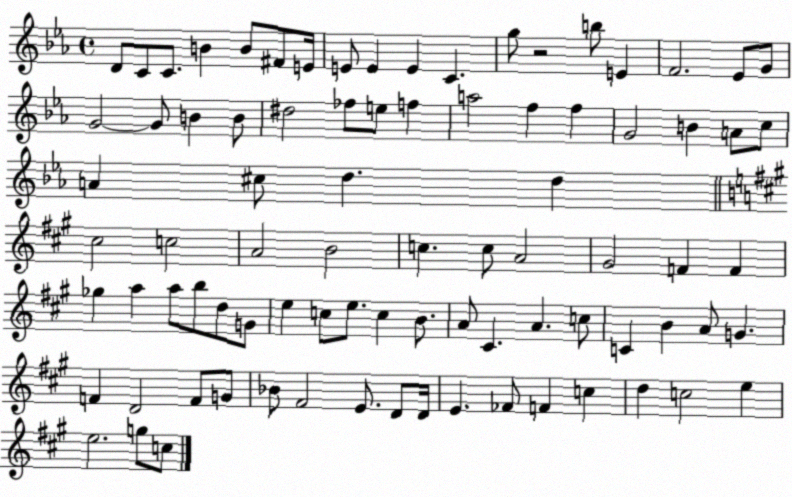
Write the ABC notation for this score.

X:1
T:
M:C
L:1/8
K:Eb
D C C3/2 =B2 =B ^F =E/2 | =E =E2 =E2 C3 | g z4 =b =E2 | F6 E G |
G4- G =B2 =B | ^d4 _f =e =f2 | =a4 f2 f2 | G4 =B2 =A c |
=A2 ^c d3 d2 ||
K:A
c4 =c4 | A4 B4 | =c3 =c A4 | G4 =F2 =F2 |
_g2 a2 a b d =G | e2 =c e3/2 =c2 B3/2 | A C3 A3 =c | =C2 B2 A =G3 |
=F2 D4 =F =G | _B F4 E3/2 D D/2 | E3 _F =F2 =c2 | d2 =c4 e2 |
e6 =g =c |]